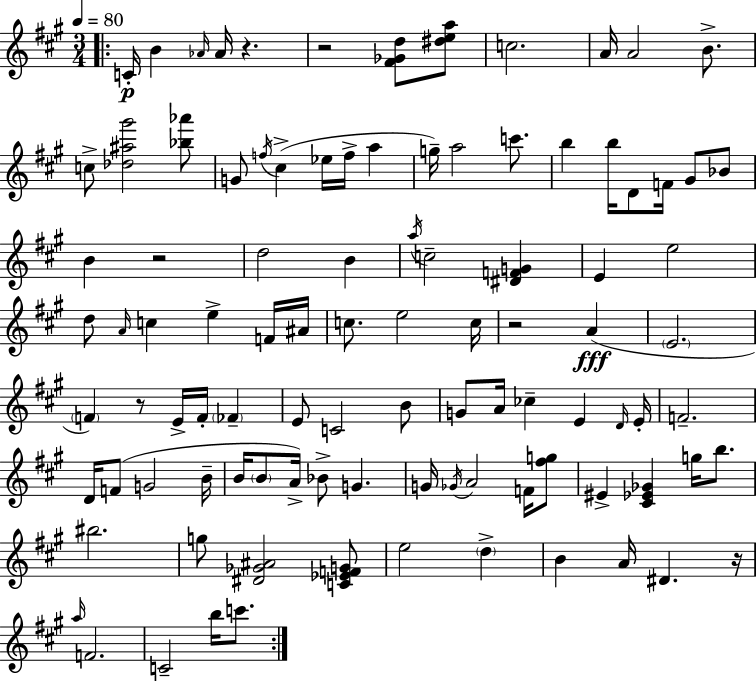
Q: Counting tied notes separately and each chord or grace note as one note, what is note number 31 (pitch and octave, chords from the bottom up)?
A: B4